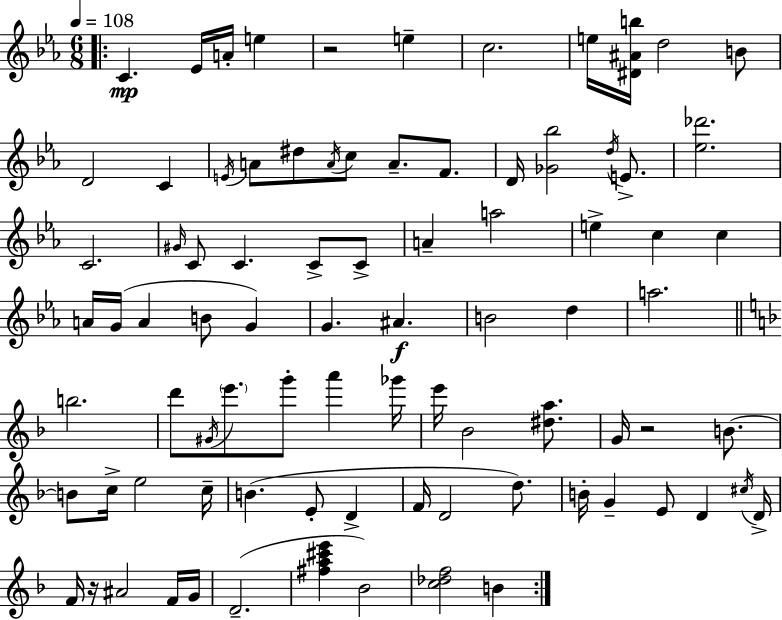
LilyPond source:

{
  \clef treble
  \numericTimeSignature
  \time 6/8
  \key c \minor
  \tempo 4 = 108
  \repeat volta 2 { \bar ".|:" c'4.\mp ees'16 a'16-. e''4 | r2 e''4-- | c''2. | e''16 <dis' ais' b''>16 d''2 b'8 | \break d'2 c'4 | \acciaccatura { e'16 } a'8 dis''8 \acciaccatura { a'16 } c''8 a'8.-- f'8. | d'16 <ges' bes''>2 \acciaccatura { d''16 } e'8.-> | <ees'' des'''>2. | \break c'2. | \grace { gis'16 } c'8 c'4. c'8-> c'8-> | a'4-- a''2 | e''4-> c''4 c''4 | \break a'16 g'16( a'4 b'8 g'4) | g'4. ais'4.\f | b'2 d''4 | a''2. | \break \bar "||" \break \key f \major b''2. | d'''8 \acciaccatura { gis'16 } \parenthesize e'''8. g'''8-. a'''4 ges'''16 | e'''16 bes'2 <dis'' a''>8. | g'16 r2 b'8.~ | \break b'8 c''16-> e''2 c''16-- | b'4.( e'8-. d'4-> | f'16 d'2 d''8.) | b'16-. g'4-- e'8 d'4 \acciaccatura { cis''16 } d'16-> | \break f'16 r16 ais'2 f'16 g'16 | d'2.--( | <fis'' a'' cis''' e'''>4 bes'2) | <c'' des'' f''>2 b'4 | \break }
}